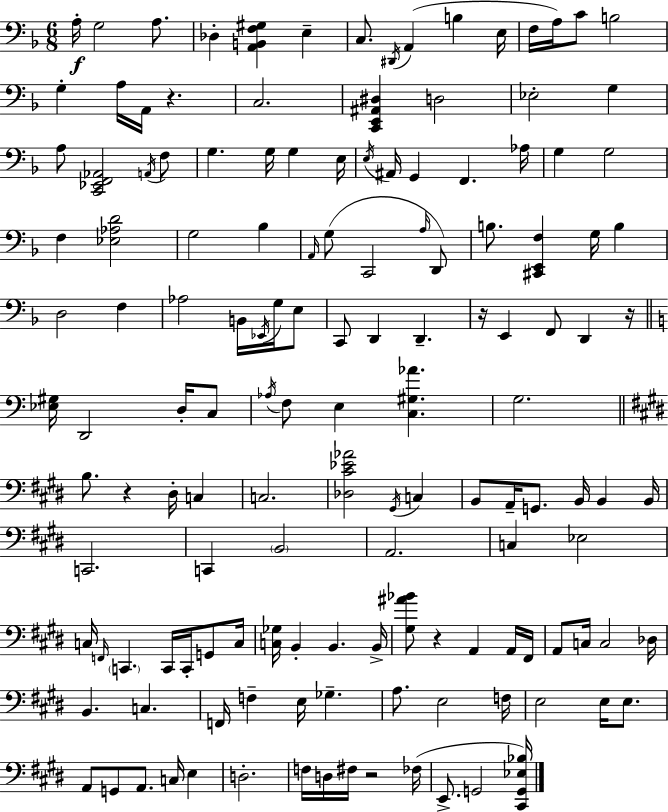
A3/s G3/h A3/e. Db3/q [A2,B2,F3,G#3]/q E3/q C3/e. {D#2/s} A2/q B3/q E3/s F3/s A3/s C4/e B3/h G3/q A3/s A2/s R/q. C3/h. [C2,E2,A#2,D#3]/q D3/h Eb3/h G3/q A3/e [C2,Eb2,F2,Ab2]/h {A2/s} F3/e G3/q. G3/s G3/q E3/s {E3/s} A#2/s G2/q F2/q. Ab3/s G3/q G3/h F3/q [Eb3,Ab3,D4]/h G3/h Bb3/q {A2/s} G3/e C2/h {A3/s} D2/e B3/e. [C#2,E2,F3]/q G3/s B3/q D3/h F3/q Ab3/h B2/s {Eb2/s} G3/s E3/e C2/e D2/q D2/q. R/s E2/q F2/e D2/q R/s [Eb3,G#3]/s D2/h D3/s C3/e {Ab3/s} F3/e E3/q [C3,G#3,Ab4]/q. G3/h. B3/e. R/q D#3/s C3/q C3/h. [Db3,C#4,Eb4,Ab4]/h {G#2/s} C3/q B2/e A2/s G2/e. B2/s B2/q B2/s C2/h. C2/q B2/h A2/h. C3/q Eb3/h C3/s {F2/s} C2/q. C2/s C2/s G2/e C3/s [C3,Gb3]/s B2/q B2/q. B2/s [G#3,A#4,Bb4]/e R/q A2/q A2/s F#2/s A2/e C3/s C3/h Db3/s B2/q. C3/q. F2/s F3/q E3/s Gb3/q. A3/e. E3/h F3/s E3/h E3/s E3/e. A2/e G2/e A2/e. C3/s E3/q D3/h. F3/s D3/s F#3/s R/h Fb3/s E2/e. G2/h [C#2,G2,Eb3,Bb3]/s